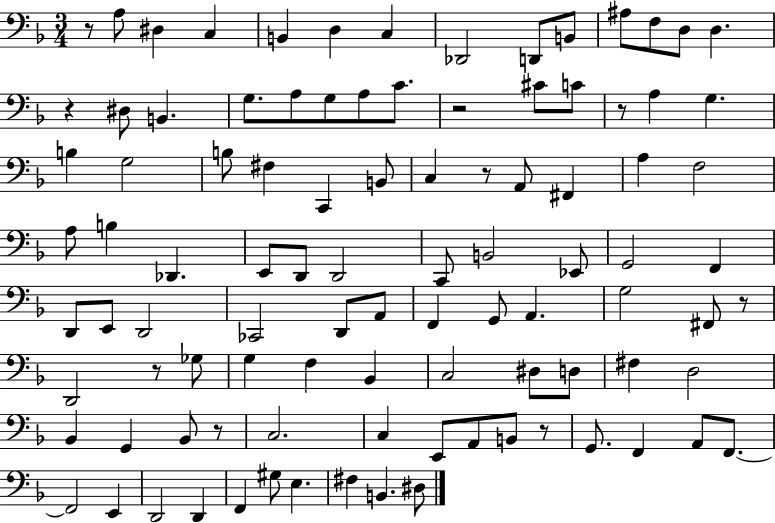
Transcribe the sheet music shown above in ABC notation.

X:1
T:
M:3/4
L:1/8
K:F clef=bass
z A, ^D,2 C,2 | =B,,2 D,2 C,2 | _D,,4 =D,, =B,, | ^A, F, D, D,3 |
z2 ^D, =B,,3 | G,3/2 A, G, A, C3/2 | z4 ^C =C | z A,2 G,3 |
=B,2 G,4 | =B, ^F,2 C,,2 =B,, | C,2 z A,, ^F,,2 | A,2 F,4 |
A, =B,2 _D,,3 | E,, D,, D,,4 | C,, =B,,4 _E,, | G,,4 F,,2 |
D,, E,, D,,4 | _C,,4 D,, A,, | F,,2 G,, A,,3 | G,4 ^F,, z |
D,,4 z _G, | G,2 F,2 B,,2 | C,4 ^D, =D, | ^F,2 D,4 |
B,,2 G,,2 B,, z | C,6 | C,2 E,, A,, =B,, z | G,,3/2 F,,2 A,, F,,3/2- |
F,,4 E,,2 | D,,4 D,,2 | F,,2 ^G, E,3 | ^F,2 =B,,3 ^D, |]